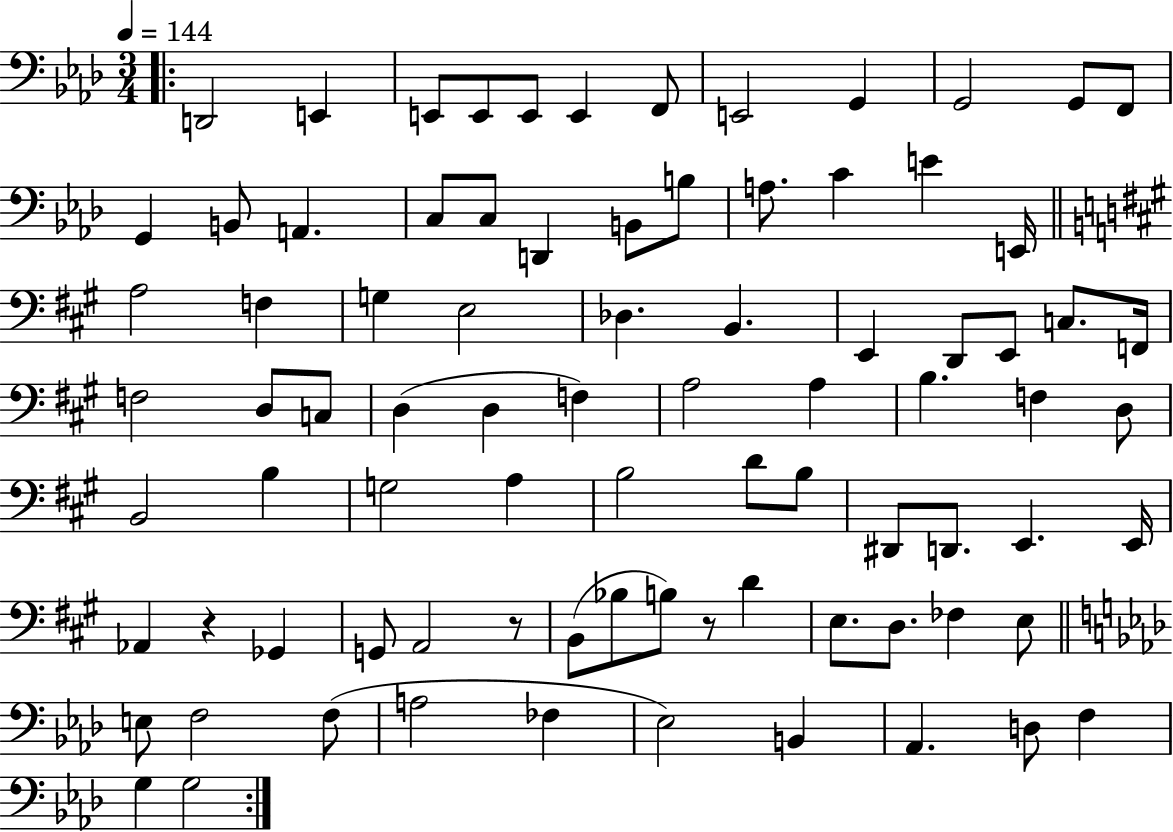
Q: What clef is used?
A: bass